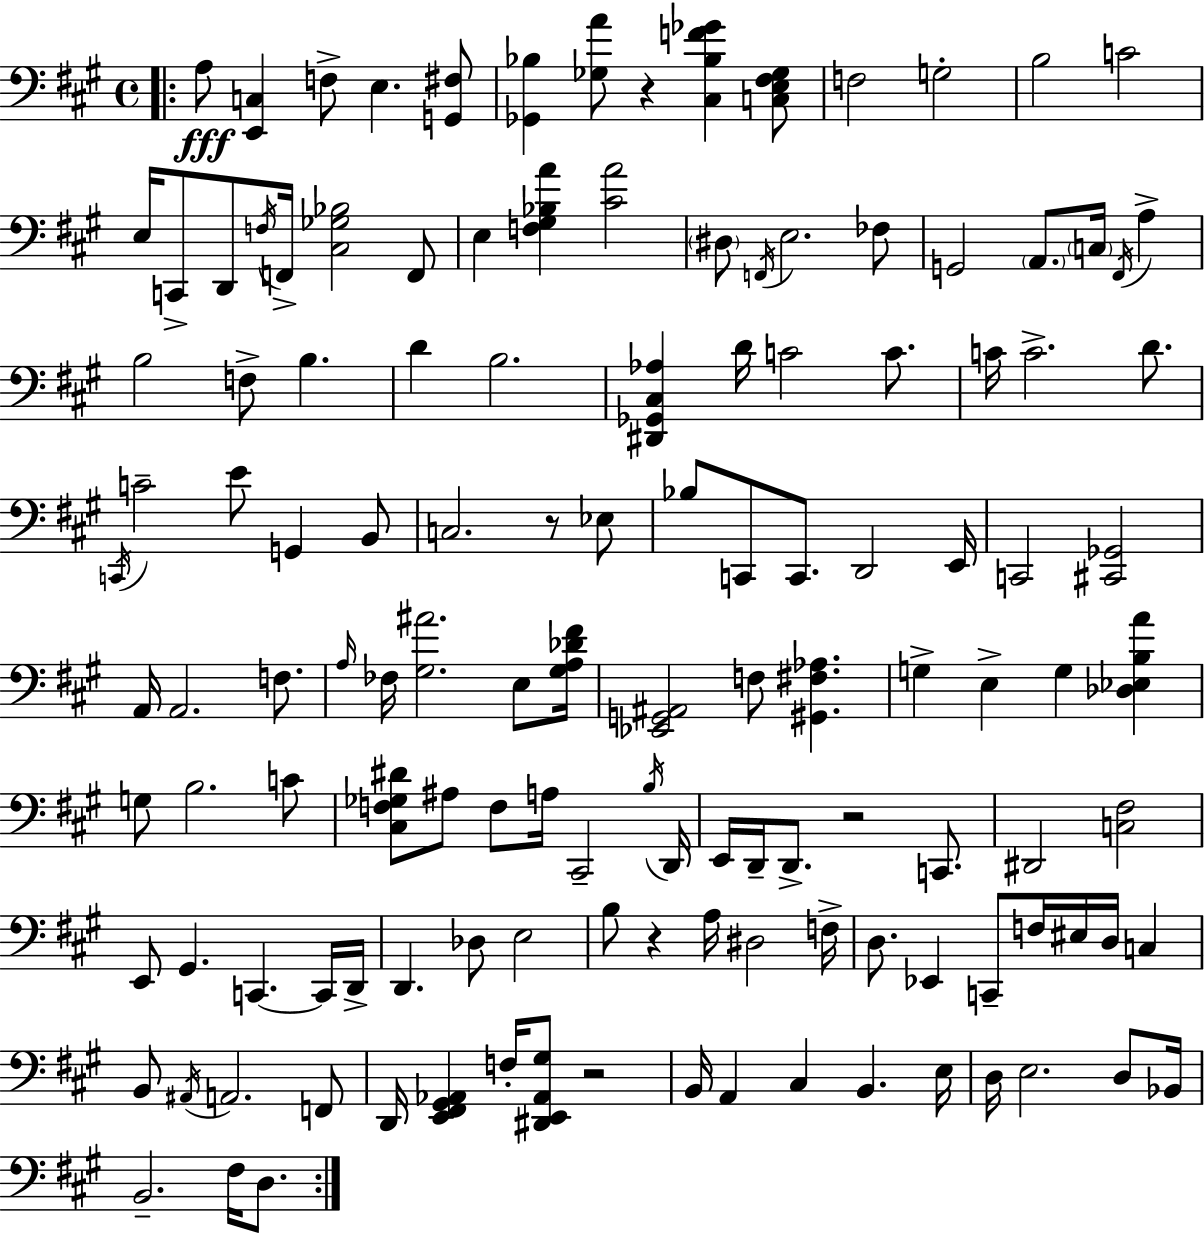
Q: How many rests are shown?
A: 5